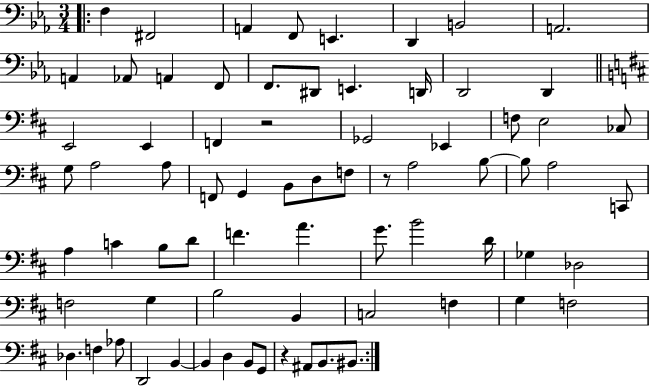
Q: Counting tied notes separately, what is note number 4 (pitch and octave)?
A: F2